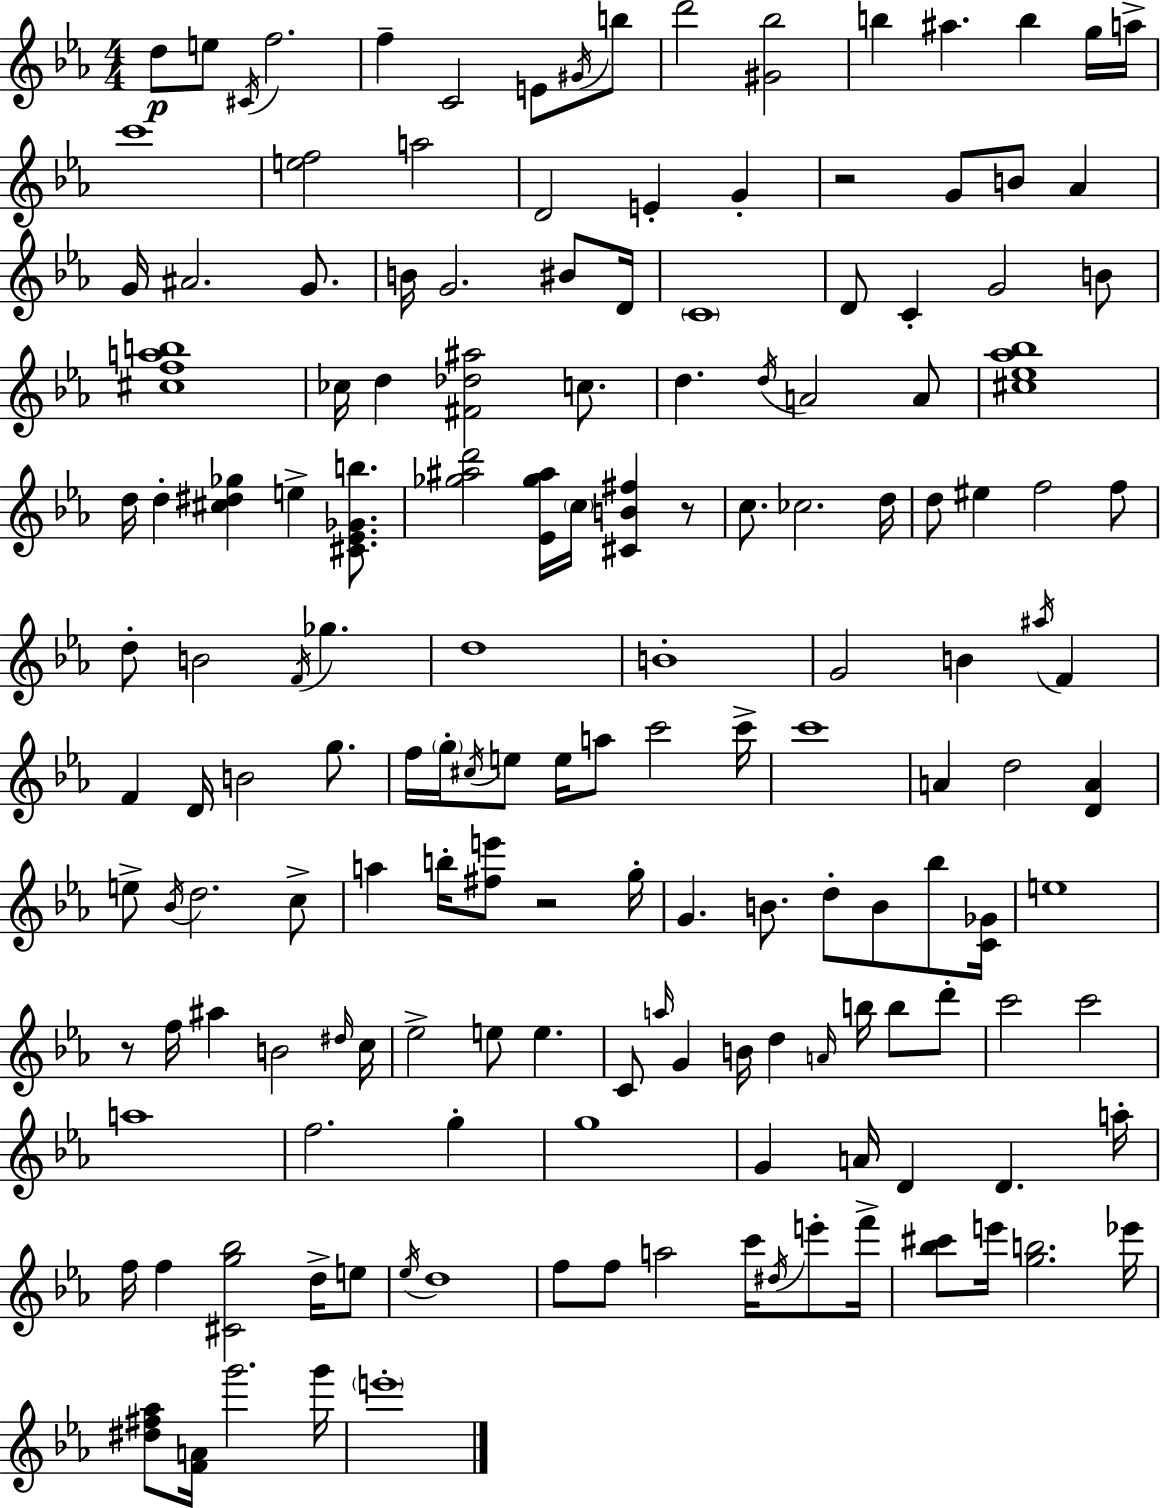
X:1
T:
M:4/4
L:1/8
K:Cm
!p!d =e {/^C/2} f6 | !tenuto!f2 C4 =E {/^G/2} =b | d'4 [^Gb]4 | =b2 ^a3 =b2 g/2 !accent!=a/2 |
c'8 | [=ef]4 =a4 | D4 .=E2 .G2 | z4 G =B A2 |
G/2 ^A6 G3/2 | =B/2 G6 ^B D/2 | C8 | D .C2 G4 =B |
[^cf=a=b]8 | _c/2 d2 [^F_d^a]4 =c3/2 | d3 {/d/2} =A4 =A | [^ceab]8 |
d/2 .d2 [^c^d_g]2 !accent!=e2 [^C_E_G=b]3/2 | [_g^ad']4 [E_g^a]/2 c/2 [^C=B^f]2 z | c3/2 _c6 d/2 | d ^e2 f4 f |
.d =B4 {/F/2} _g3 | d8 | .=B8 | G4 =B2 {/^a/2} F2 |
F2 D/2 =B4 g3/2 | f/2 .g/2 {/^c/2} =e =e/2 =a =c'4 !accent!=c'/2 | c'8 | =A2 d4 [D=A]2 |
!accent!=e {/B/2} d6 !accent!c | =a2 .=b/2 [^f=e'] z4 .g/2 | G3 =B3/2 .d =B _b [C_G]/2 | =e8 |
z f/2 ^a2 =B4 {^d/2} c/2 | !accent!e4 =e =e3 | C {=a/2} G2 =B/2 d2 {=A/2} =b/2 =b .d' | c'4 c'4 |
=a8 | f6 .g2 | g8 | G2 =A/2 D2 D3 .=a/2 |
f/2 f2 [^Cgb]4 !accent!d/2 =e | {/e/2} d8 | f f =a4 c'/2 {/^d/2} .=e' !accent!f'/2 | [b^c'] =e'/2 [g=b]6 _e'/2 |
[^d^fa] [=F=A]/2 g'6 g'/2 | .=e'8 |]